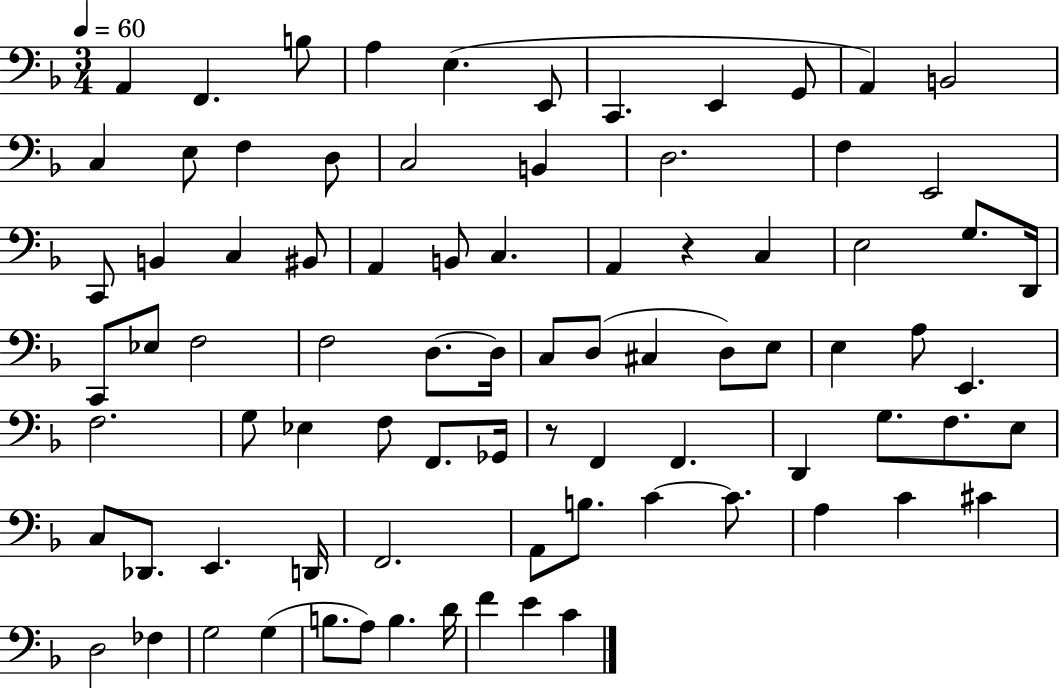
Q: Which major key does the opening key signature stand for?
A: F major